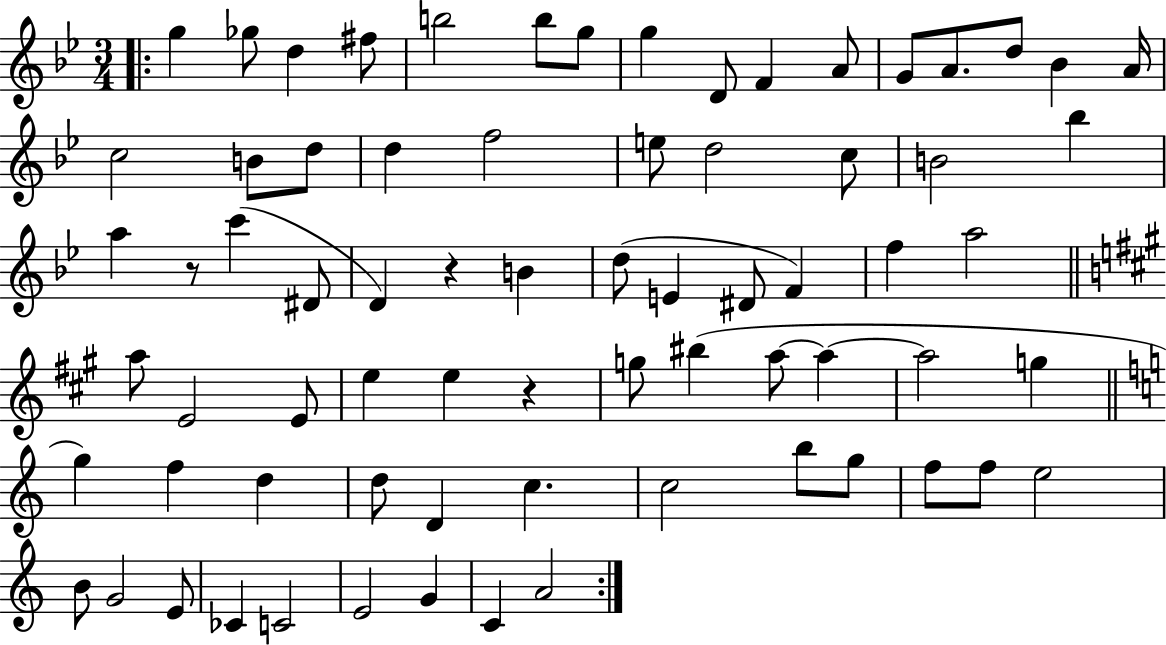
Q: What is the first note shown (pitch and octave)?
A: G5